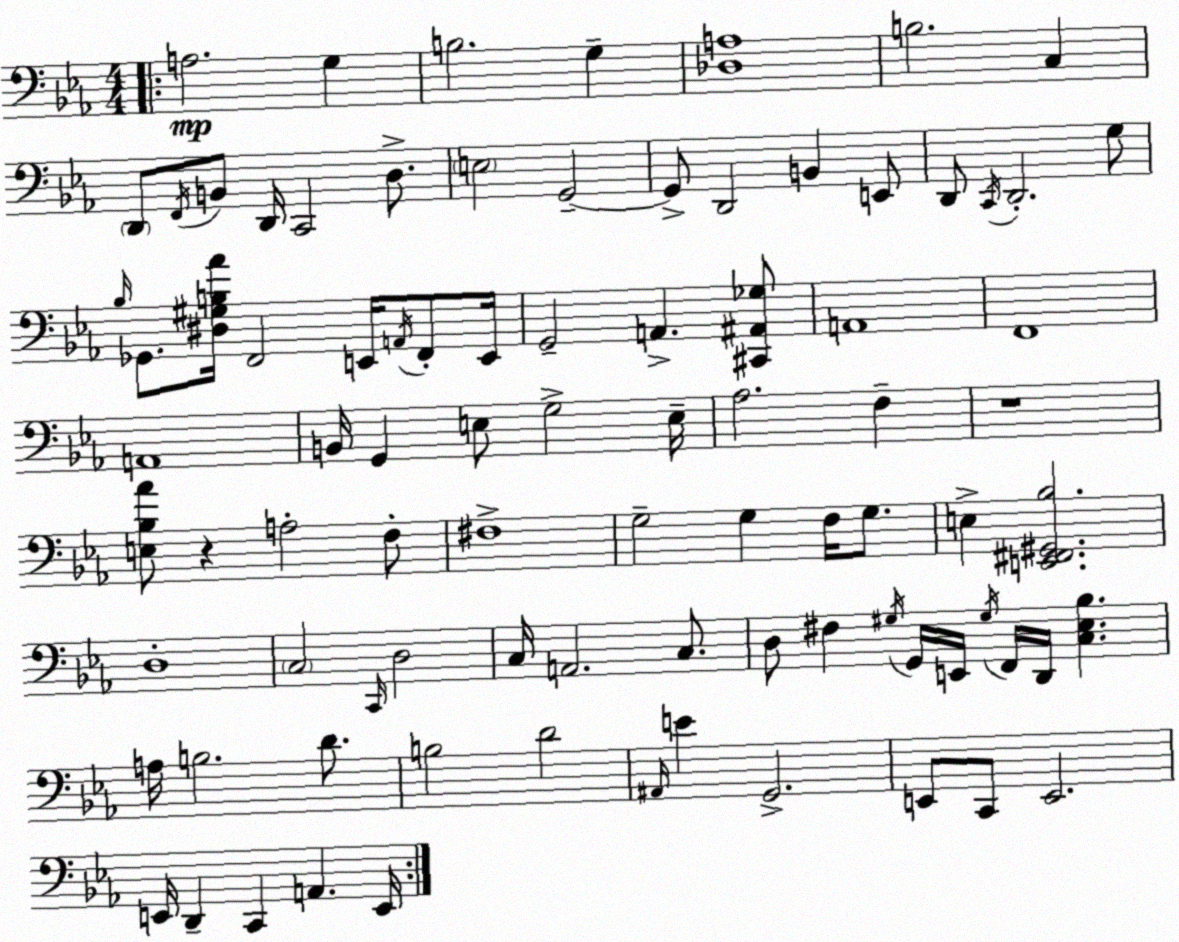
X:1
T:
M:4/4
L:1/8
K:Eb clef=bass
|: !mp!=A,6 G,2 | =B,6 !tenuto!G,2 | [_D,=A,]8 | =B,6 C,2 |
D,, {/F,,/2} =B,, D,,/2 C,,4 !accent!D,3/2 | =E,4 !tenuto!G,,4- | !accent!G,, D,,4 =B,,2 =E,, | D,, {/C,,/2} .D,,6 G, |
{B,/2} _G,,3/2 [^D,^G,=B,A]/2 F,,4 =E,,/2 {/=A,,/2} .F,, =E,,/2 | !tenuto!G,,4 !accent!=A,,3 [^C,,^A,,_G,] | =A,,8 | F,,8 |
=A,,8 | =B,,/2 G,,2 =E, !accent!G,4 !tenuto!=E,/2 | A,6 !tenuto!F,2 | z8 |
[=E,B,A] z2 .=A,4 .F, | !accent!^F,8 | !tenuto!G,4 G,2 F,/2 G,3/2 | !accent!=E,2 [=E,,^F,,^G,,B,]6 |
.D,8 | C,4 {C,,/2} D,4 | C,/2 =A,,6 C,3/2 | D, ^F,2 {/^G,/2} =G,,/2 =E,,/2 {/^G,/2} =F,,/2 D,,/2 [C,_E,B,]3 |
=A,/2 =B,6 D3/2 | =B,4 D4 | {^A,,/2} =E2 !accent!G,,6 | =E,, C,, =E,,6 |
=E,,/2 !tenuto!D,,2 C,,2 =A,,3 =E,,/2 :|